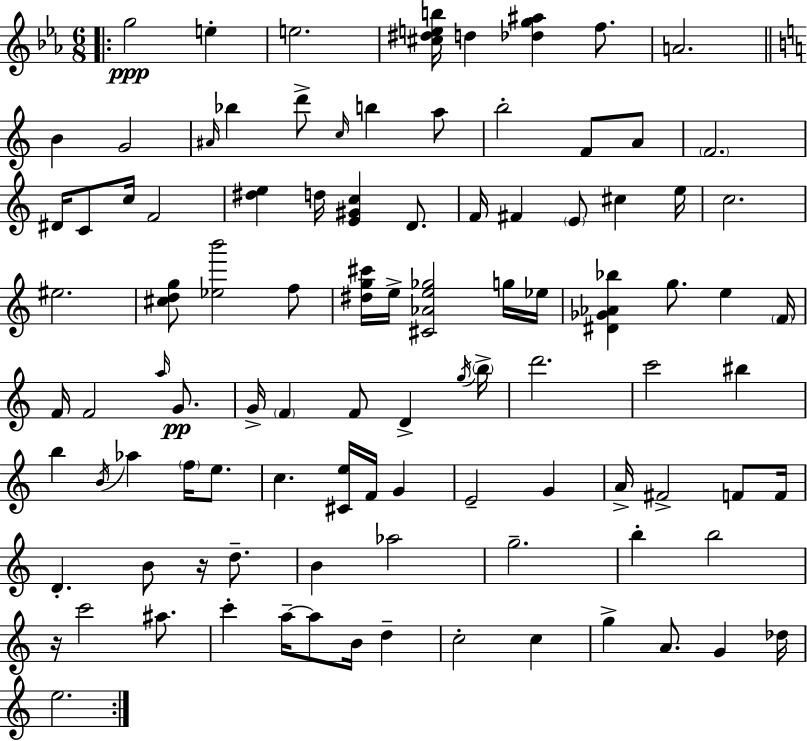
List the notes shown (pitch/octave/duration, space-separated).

G5/h E5/q E5/h. [C#5,D#5,E5,B5]/s D5/q [Db5,G5,A#5]/q F5/e. A4/h. B4/q G4/h {A#4/s} Bb5/q D6/e {C5/s} B5/q A5/e B5/h F4/e A4/e F4/h. D#4/s C4/e C5/s F4/h [D#5,E5]/q D5/s [E4,G#4,C5]/q D4/e. F4/s F#4/q E4/e C#5/q E5/s C5/h. E#5/h. [C#5,D5,G5]/e [Eb5,B6]/h F5/e [D#5,G5,C#6]/s E5/s [C#4,Ab4,E5,Gb5]/h G5/s Eb5/s [D#4,Gb4,Ab4,Bb5]/q G5/e. E5/q F4/s F4/s F4/h {A5/s} G4/e. G4/s F4/q F4/e D4/q {G5/s} B5/s D6/h. C6/h B#5/q B5/q {B4/s} Ab5/q F5/s E5/e. C5/q. [C#4,E5]/s F4/s G4/q E4/h G4/q A4/s F#4/h F4/e F4/s D4/q. B4/e R/s D5/e. B4/q Ab5/h G5/h. B5/q B5/h R/s C6/h A#5/e. C6/q A5/s A5/e B4/s D5/q C5/h C5/q G5/q A4/e. G4/q Db5/s E5/h.